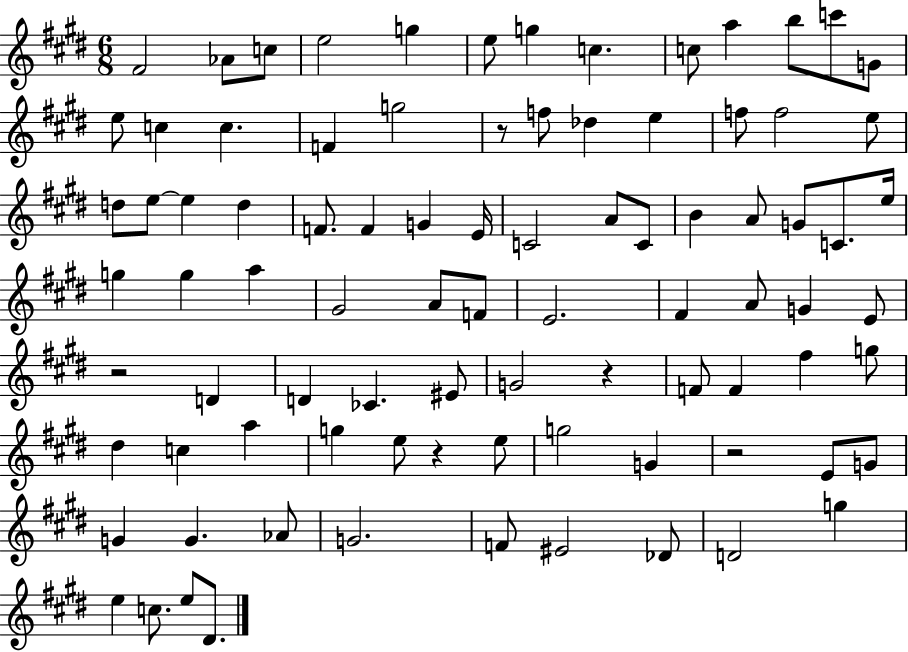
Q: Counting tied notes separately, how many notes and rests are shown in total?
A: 88